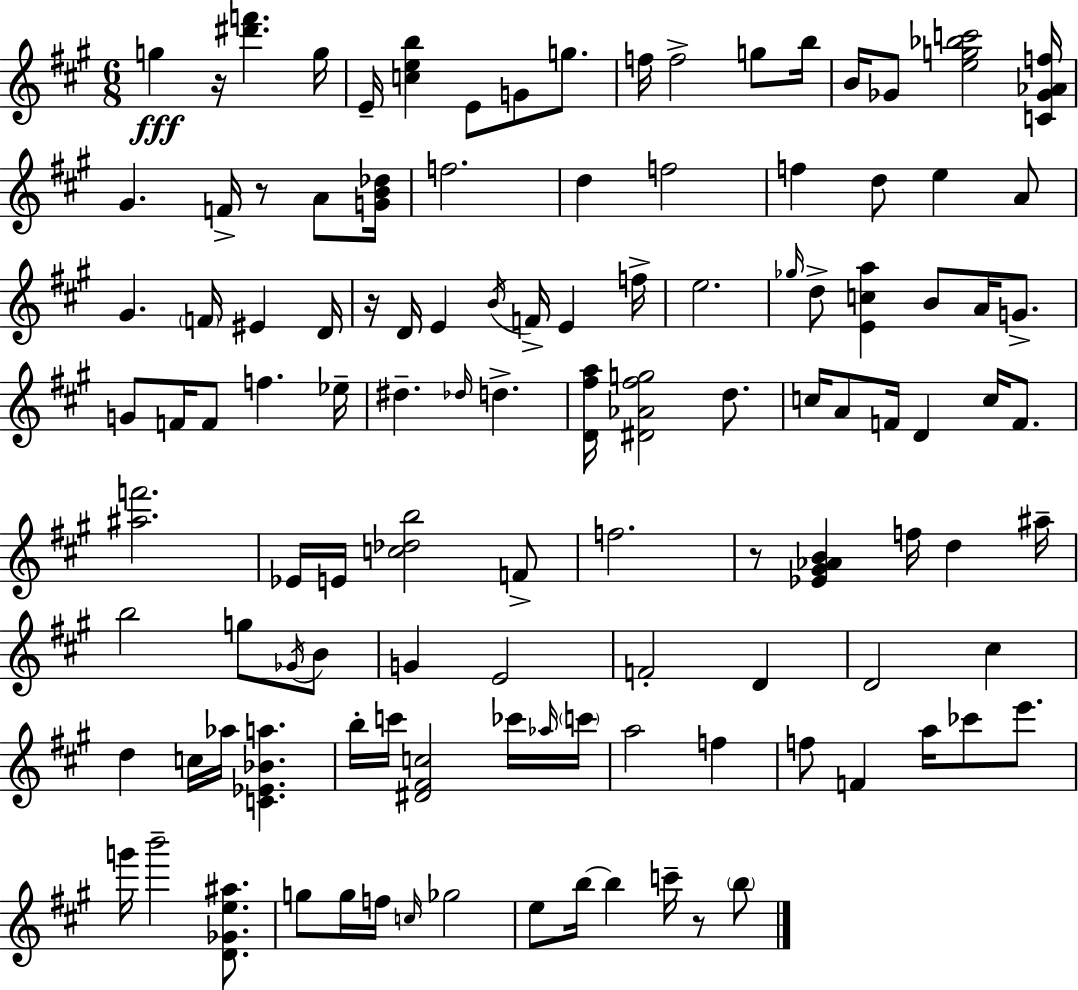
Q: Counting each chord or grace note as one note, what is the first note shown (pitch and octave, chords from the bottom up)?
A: G5